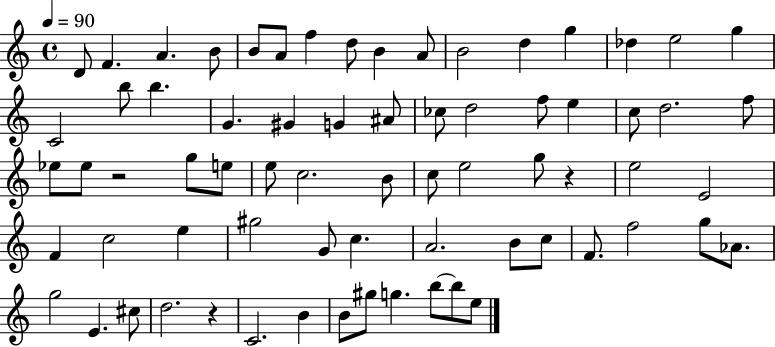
D4/e F4/q. A4/q. B4/e B4/e A4/e F5/q D5/e B4/q A4/e B4/h D5/q G5/q Db5/q E5/h G5/q C4/h B5/e B5/q. G4/q. G#4/q G4/q A#4/e Cb5/e D5/h F5/e E5/q C5/e D5/h. F5/e Eb5/e Eb5/e R/h G5/e E5/e E5/e C5/h. B4/e C5/e E5/h G5/e R/q E5/h E4/h F4/q C5/h E5/q G#5/h G4/e C5/q. A4/h. B4/e C5/e F4/e. F5/h G5/e Ab4/e. G5/h E4/q. C#5/e D5/h. R/q C4/h. B4/q B4/e G#5/e G5/q. B5/e B5/e E5/e